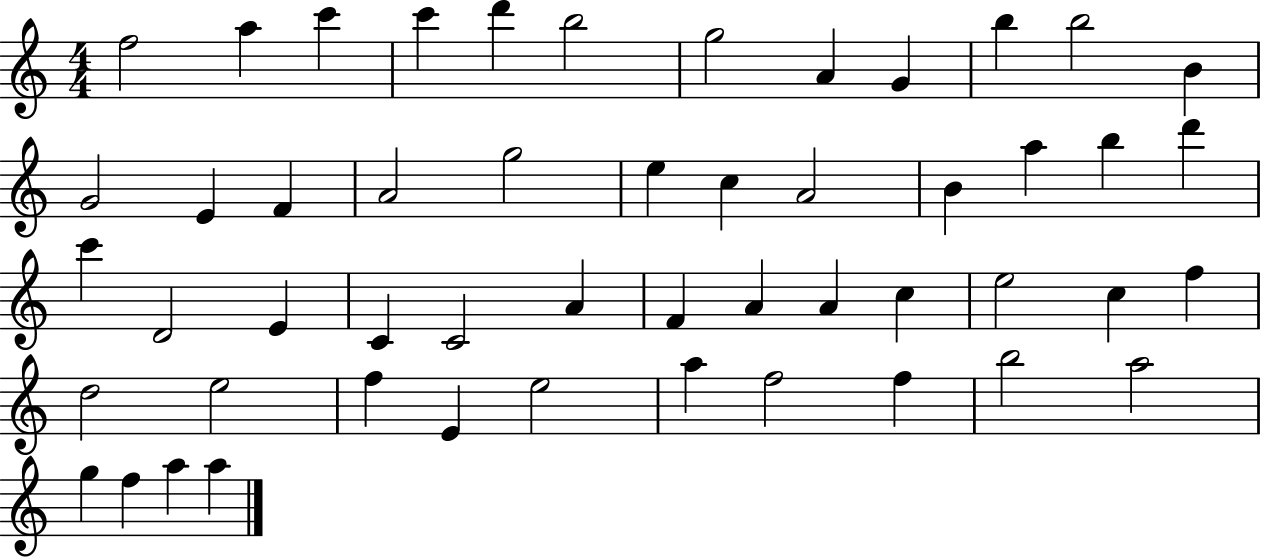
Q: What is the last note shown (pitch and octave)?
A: A5